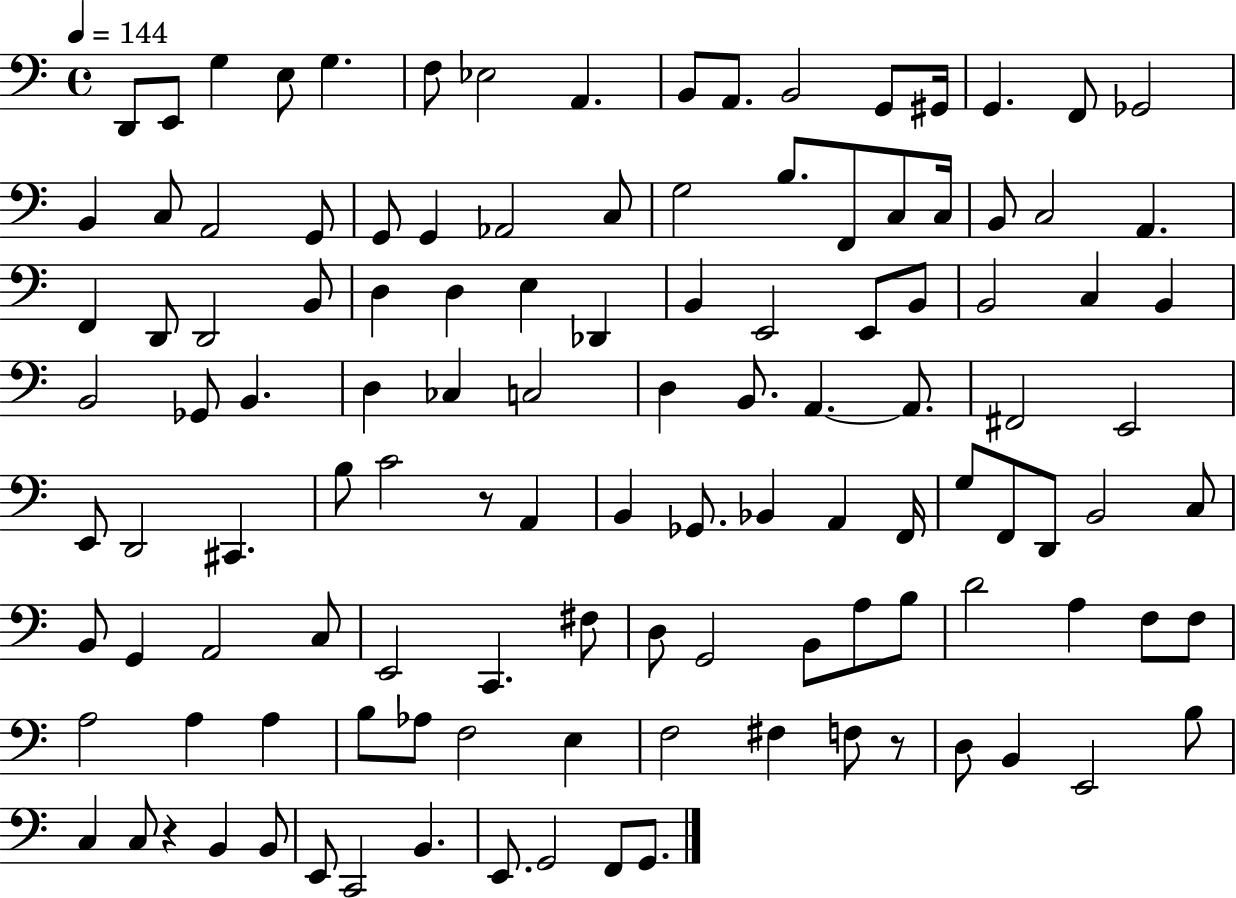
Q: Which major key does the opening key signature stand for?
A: C major